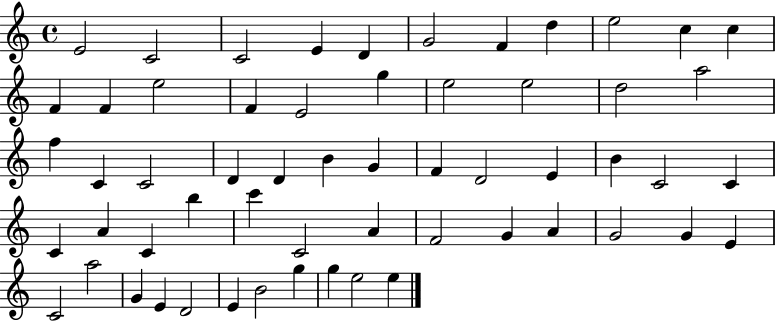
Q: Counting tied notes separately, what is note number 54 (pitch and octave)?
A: B4